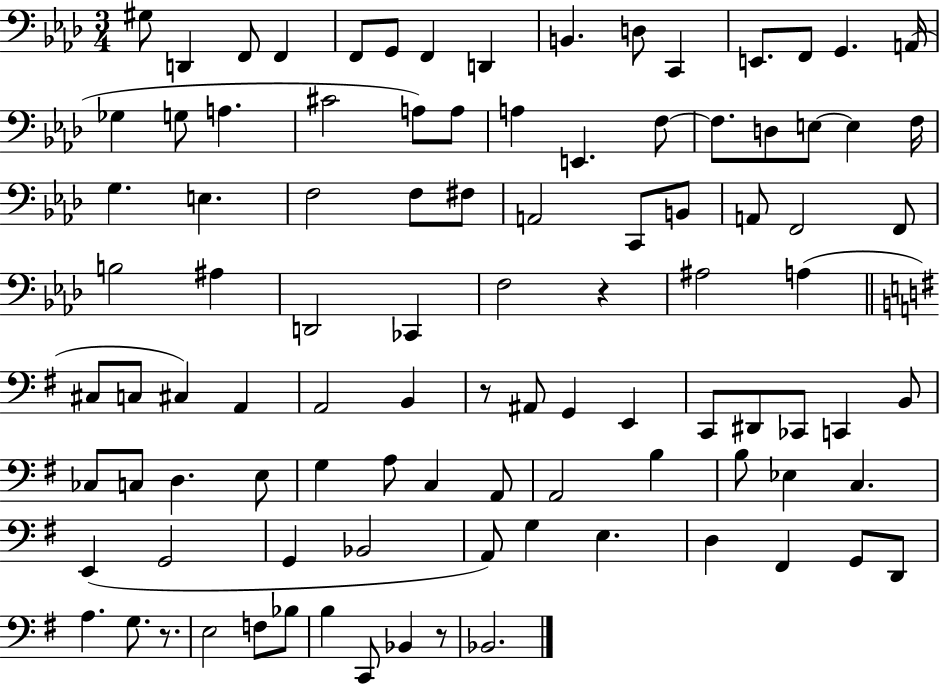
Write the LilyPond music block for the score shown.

{
  \clef bass
  \numericTimeSignature
  \time 3/4
  \key aes \major
  gis8 d,4 f,8 f,4 | f,8 g,8 f,4 d,4 | b,4. d8 c,4 | e,8. f,8 g,4. a,16( | \break ges4 g8 a4. | cis'2 a8) a8 | a4 e,4. f8~ | f8. d8 e8~ e4 f16 | \break g4. e4. | f2 f8 fis8 | a,2 c,8 b,8 | a,8 f,2 f,8 | \break b2 ais4 | d,2 ces,4 | f2 r4 | ais2 a4( | \break \bar "||" \break \key e \minor cis8 c8 cis4) a,4 | a,2 b,4 | r8 ais,8 g,4 e,4 | c,8 dis,8 ces,8 c,4 b,8 | \break ces8 c8 d4. e8 | g4 a8 c4 a,8 | a,2 b4 | b8 ees4 c4. | \break e,4( g,2 | g,4 bes,2 | a,8) g4 e4. | d4 fis,4 g,8 d,8 | \break a4. g8. r8. | e2 f8 bes8 | b4 c,8 bes,4 r8 | bes,2. | \break \bar "|."
}